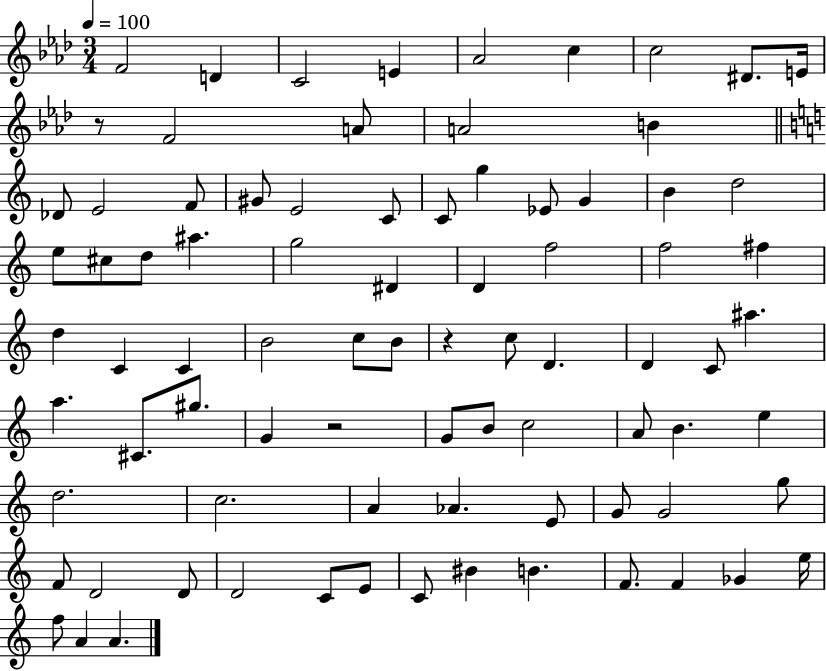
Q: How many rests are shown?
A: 3